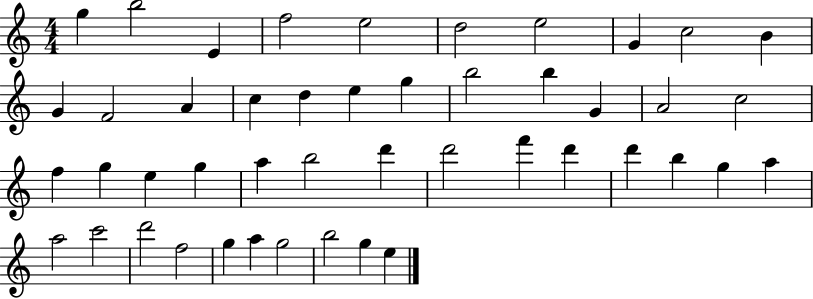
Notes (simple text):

G5/q B5/h E4/q F5/h E5/h D5/h E5/h G4/q C5/h B4/q G4/q F4/h A4/q C5/q D5/q E5/q G5/q B5/h B5/q G4/q A4/h C5/h F5/q G5/q E5/q G5/q A5/q B5/h D6/q D6/h F6/q D6/q D6/q B5/q G5/q A5/q A5/h C6/h D6/h F5/h G5/q A5/q G5/h B5/h G5/q E5/q